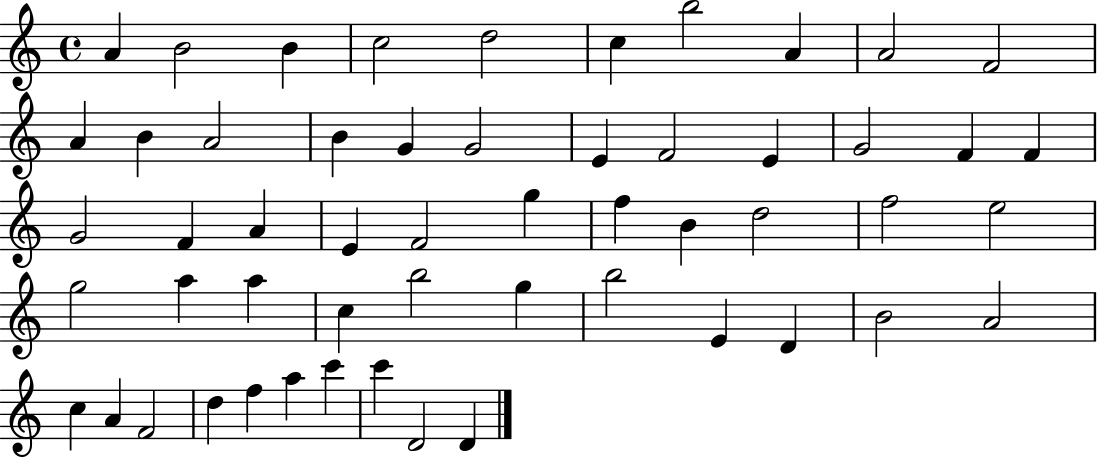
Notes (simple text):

A4/q B4/h B4/q C5/h D5/h C5/q B5/h A4/q A4/h F4/h A4/q B4/q A4/h B4/q G4/q G4/h E4/q F4/h E4/q G4/h F4/q F4/q G4/h F4/q A4/q E4/q F4/h G5/q F5/q B4/q D5/h F5/h E5/h G5/h A5/q A5/q C5/q B5/h G5/q B5/h E4/q D4/q B4/h A4/h C5/q A4/q F4/h D5/q F5/q A5/q C6/q C6/q D4/h D4/q